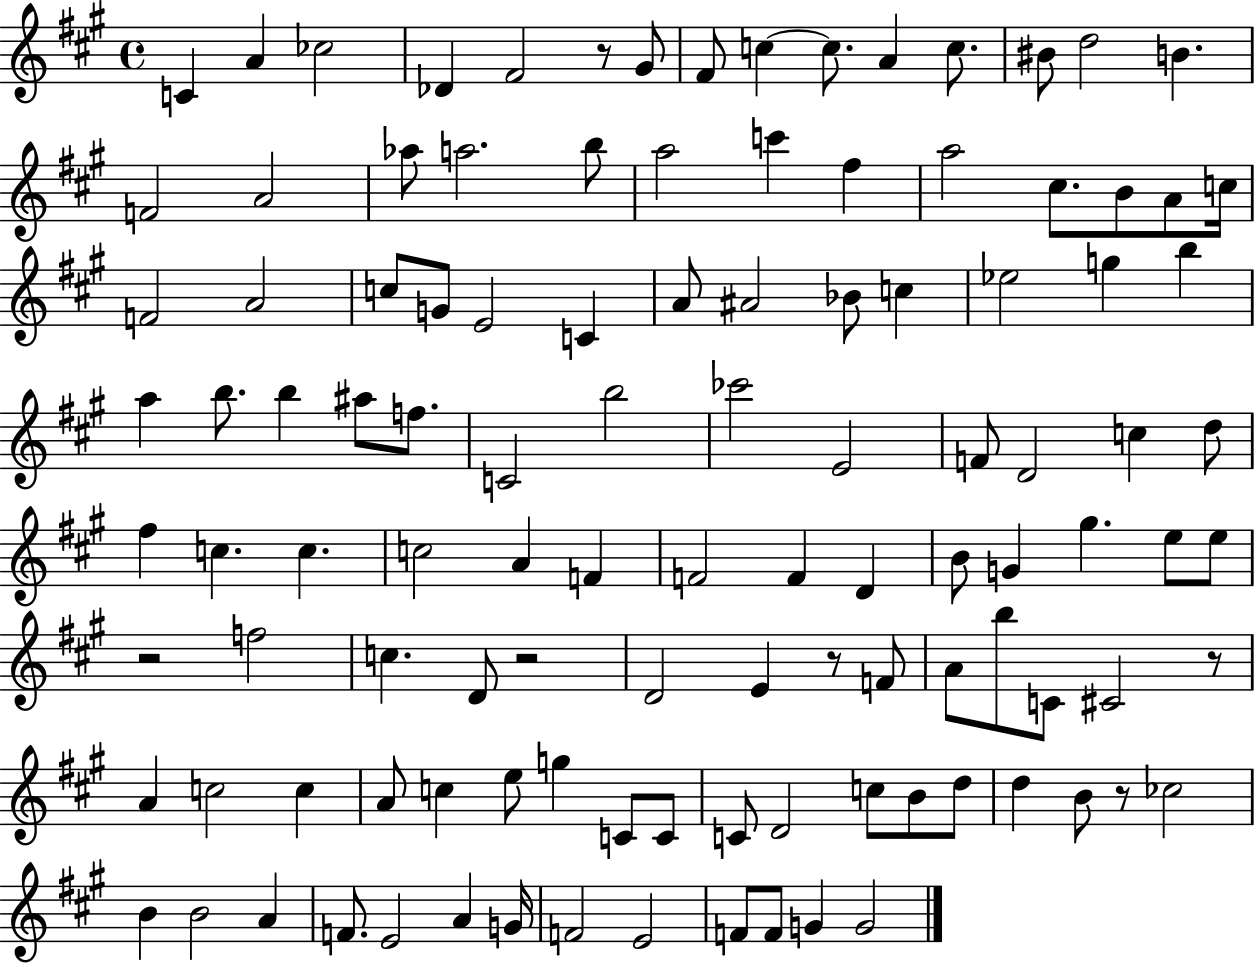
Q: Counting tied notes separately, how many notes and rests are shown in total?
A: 113